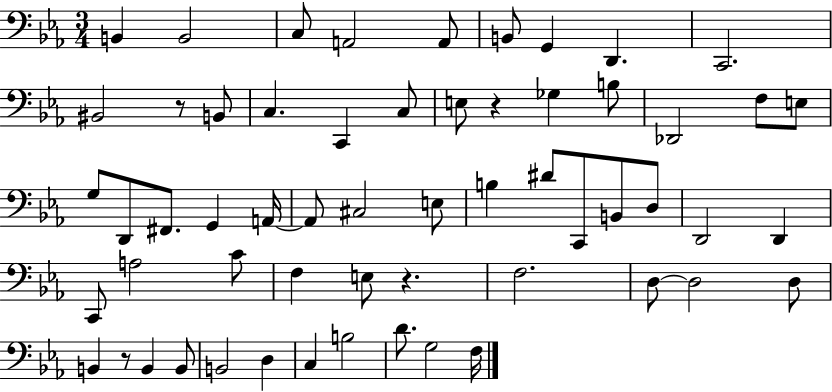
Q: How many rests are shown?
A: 4